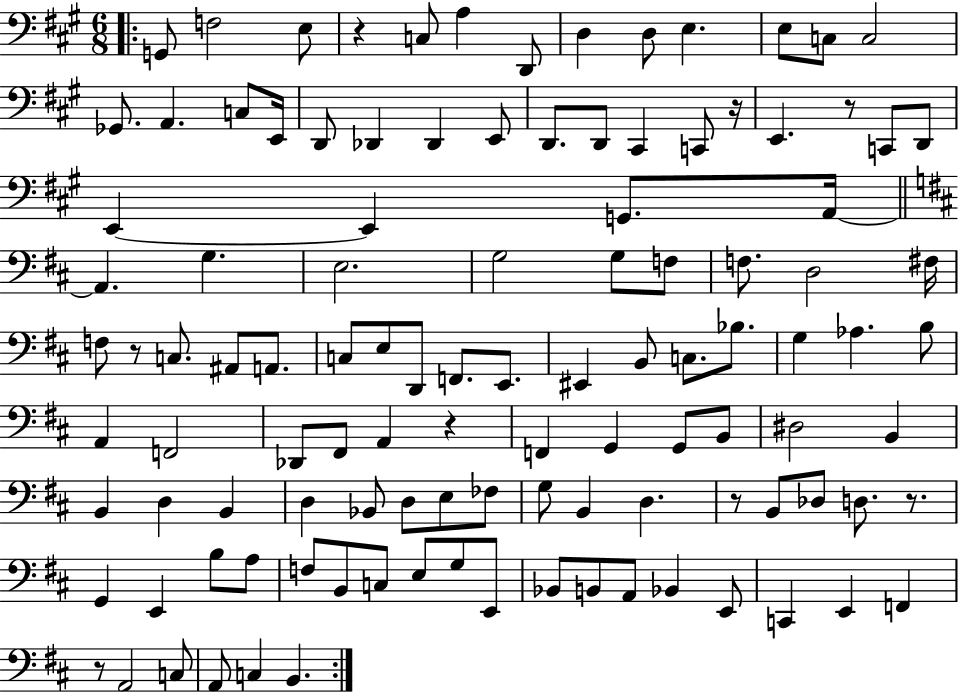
X:1
T:
M:6/8
L:1/8
K:A clef=bass
|: =G,, =F,4 E, | z2 =C, A,2 D,, | D,2 D, E,3 | E, =C, =C,4 |
_G,,3/2 A,,3 =C, E,,/2 | D,, _D,,2 _D,,2 E,, | D,,3/2 D,, C,,2 =C,, z/2 | E,,3 z =C,, D,, |
E,,2- E,,2 =G,,3/2 A,,/2- ||
K:D clef=bass
A,,3 G,3 | E,6 | G,4 G, =F, | =F,3/2 D,4 ^F,/2 |
=F, z =C,3/2 ^A,, =A,,3/2 | =C, E, D,, =F,,3/2 E,,3/2 | ^E,,2 B,, =C,3/2 _B,3/2 | G,2 _A,3 B, |
A,,2 =F,,4 | _D,, F,, A,,2 z2 | =F,,2 G,,2 G,, B,, | ^D,4 B,,2 |
B,,2 D,2 B,,2 | D,2 _B,, D, E, _F, | G, B,,2 D,3 | z B,, _D, =D,3/2 z3/2 |
G,,2 E,,2 B, A, | =F, B,, =C, E, G, E,, | _B,, =B,, A,, _B,,2 E,, | =C,,2 E,,2 =F,,2 |
z A,,4 =C, | A,, =C,2 B,,3 :|